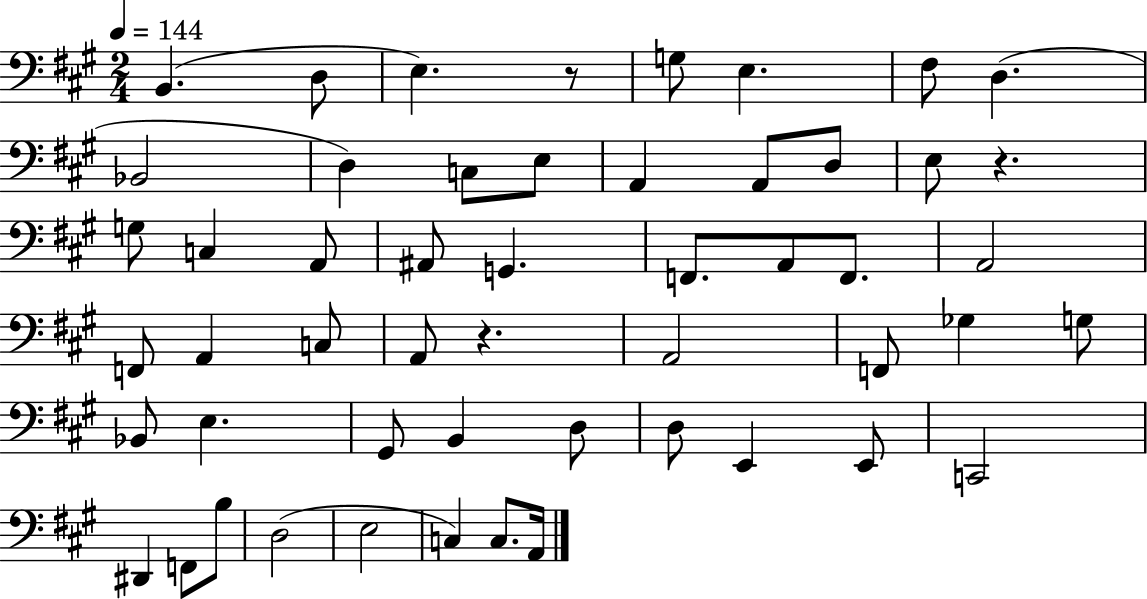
X:1
T:
M:2/4
L:1/8
Q:1/4=144
K:A clef=bass
(B,,3 D, | E,3) z | =G, E,3 | F, (D,3 |
_B,,4 | D,2) =C, E, | A,,2 A,, D, | E, z3 |
=G, =C,2 A,, | ^A,, =G,,3 | =F,,3/2 A,, =F,,3/2 | A,,4 |
=F,, A,,2 =C, | A,, z3 | A,,4 | =F,, _G,2 =G, |
_B,, E,3 | G,, B,,2 D, | D, E,,2 E,, | =C,,4 |
^D,,2 =F,, B, | (D,4 | E,4 | =C,2) =C,3/2 A,,/2 |]